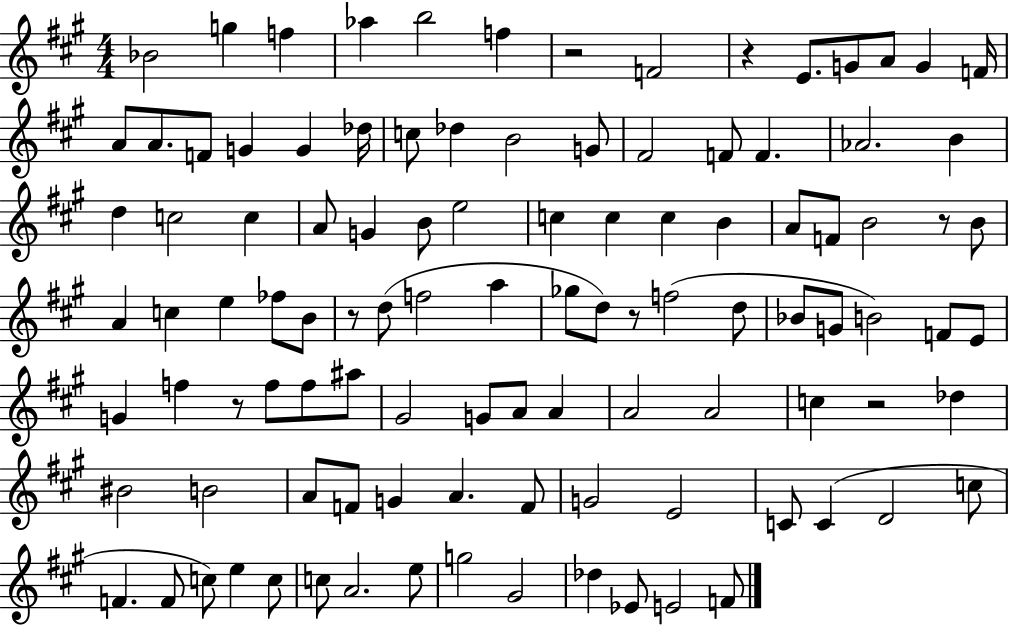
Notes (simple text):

Bb4/h G5/q F5/q Ab5/q B5/h F5/q R/h F4/h R/q E4/e. G4/e A4/e G4/q F4/s A4/e A4/e. F4/e G4/q G4/q Db5/s C5/e Db5/q B4/h G4/e F#4/h F4/e F4/q. Ab4/h. B4/q D5/q C5/h C5/q A4/e G4/q B4/e E5/h C5/q C5/q C5/q B4/q A4/e F4/e B4/h R/e B4/e A4/q C5/q E5/q Fb5/e B4/e R/e D5/e F5/h A5/q Gb5/e D5/e R/e F5/h D5/e Bb4/e G4/e B4/h F4/e E4/e G4/q F5/q R/e F5/e F5/e A#5/e G#4/h G4/e A4/e A4/q A4/h A4/h C5/q R/h Db5/q B#4/h B4/h A4/e F4/e G4/q A4/q. F4/e G4/h E4/h C4/e C4/q D4/h C5/e F4/q. F4/e C5/e E5/q C5/e C5/e A4/h. E5/e G5/h G#4/h Db5/q Eb4/e E4/h F4/e